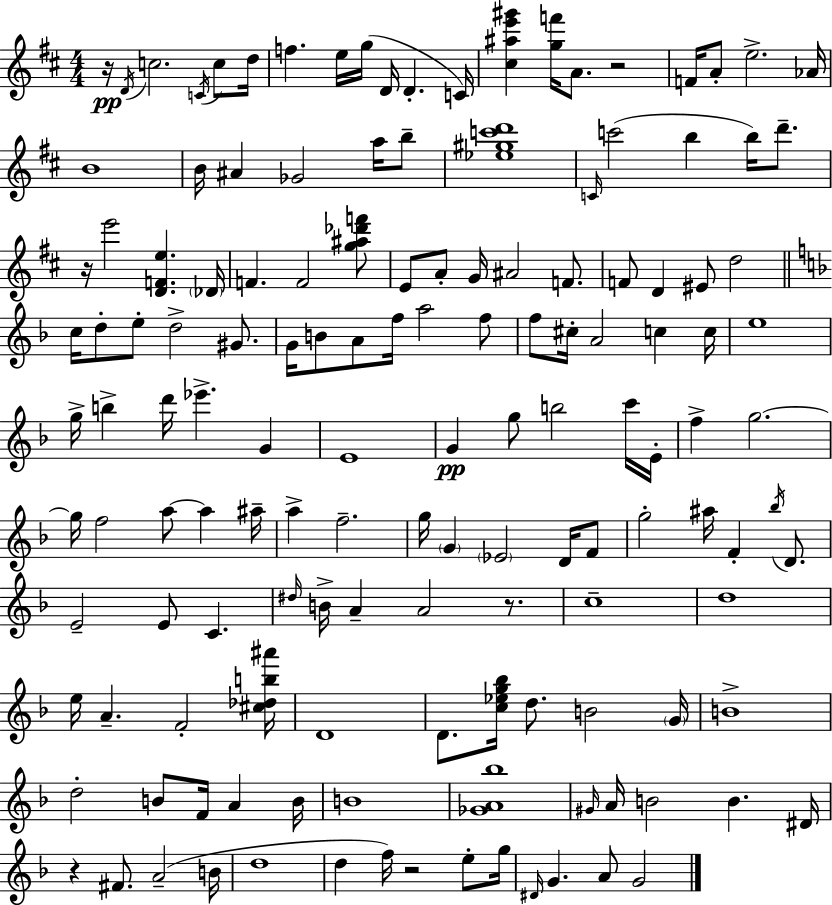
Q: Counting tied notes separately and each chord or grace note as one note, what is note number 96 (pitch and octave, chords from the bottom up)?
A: D#5